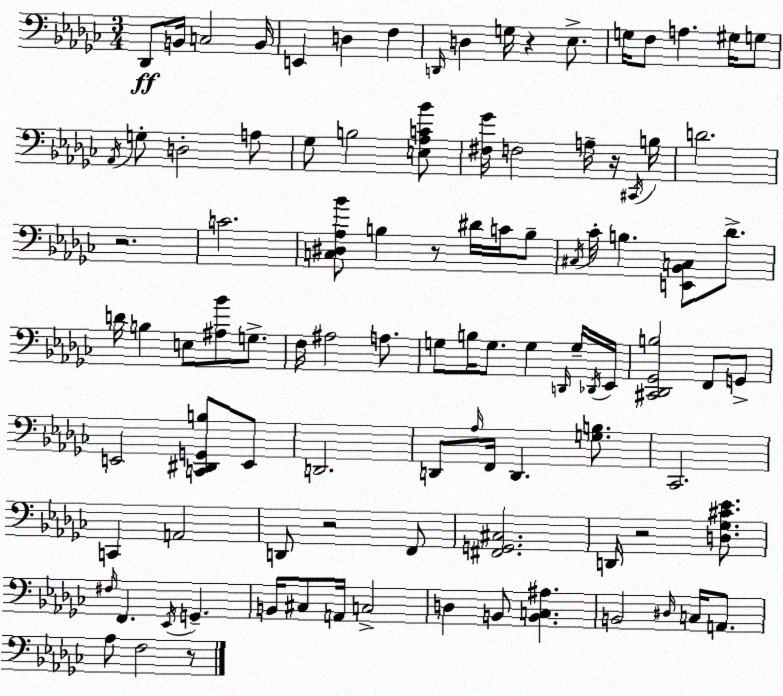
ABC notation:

X:1
T:
M:3/4
L:1/8
K:Ebm clef=bass
!ff!D,, =B,,/2 =C,4 =B,,/2 | =E,,2 =D,2 F,2 | {=D,,/2} =D,2 =G,/2 z2 !accent!E,3/2 | =G,/2 F, =A,3 ^G,/2 =G, |
{/A,,/2} .=G, .=D,4 =A, | G, =B,4 [=E,A,=C_B] | [^F,G]/2 =F,4 !tenuto!=A,/2 z/2 {/^C,,/2} =B,/2 | =D6 |
z6 | =C6 | [=C,^D,A,B] =B,2 z ^D/2 =C/2 !tenuto!=B, | {/^C,/2} ._C/2 =B,3 [=E,,_B,,=C,] !accent!D3/2 |
=D/2 =B,2 =E, [^A,_B] !accent!=G,3/2 | F,/2 ^A,4 =A,3/2 | =G, =B,/2 =G,3/2 =G,2 {=D,,/2} !tenuto!=G,/2 {/_D,,/2} E,,/2 | [^C,,D,,G,,=B,]4 F,, !accent!=G,, |
=E,,4 [=C,,^D,,=G,,=B,] =E,, | =D,,6 | =D,, {A,/2} F,,/2 =D,,3 [=G,=B,]3/2 | C,,6 |
=C,,2 =A,,4 | =D,, z4 F,, | [^F,,=G,,^C,]6 | =D,,/2 z4 [=D,G,^CE]3/2 |
{^F,/2} =F,,3 {/E,,/2} !tenuto!=G,,3 | =B,,/2 ^C, =A,,/2 !accent!=C,4 | =D,2 =B,, [=B,,=C,^A,]3 | =B,,4 {^D,/2} =C,/2 =A,,3/2 |
A, F,4 z |]